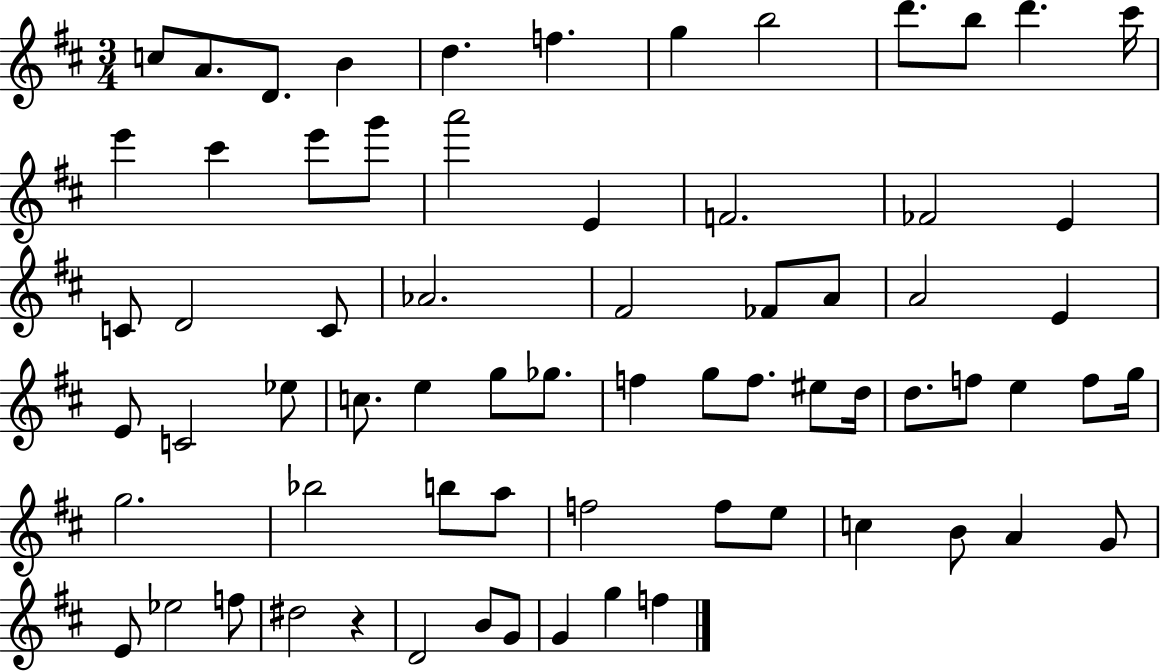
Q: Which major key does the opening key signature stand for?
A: D major